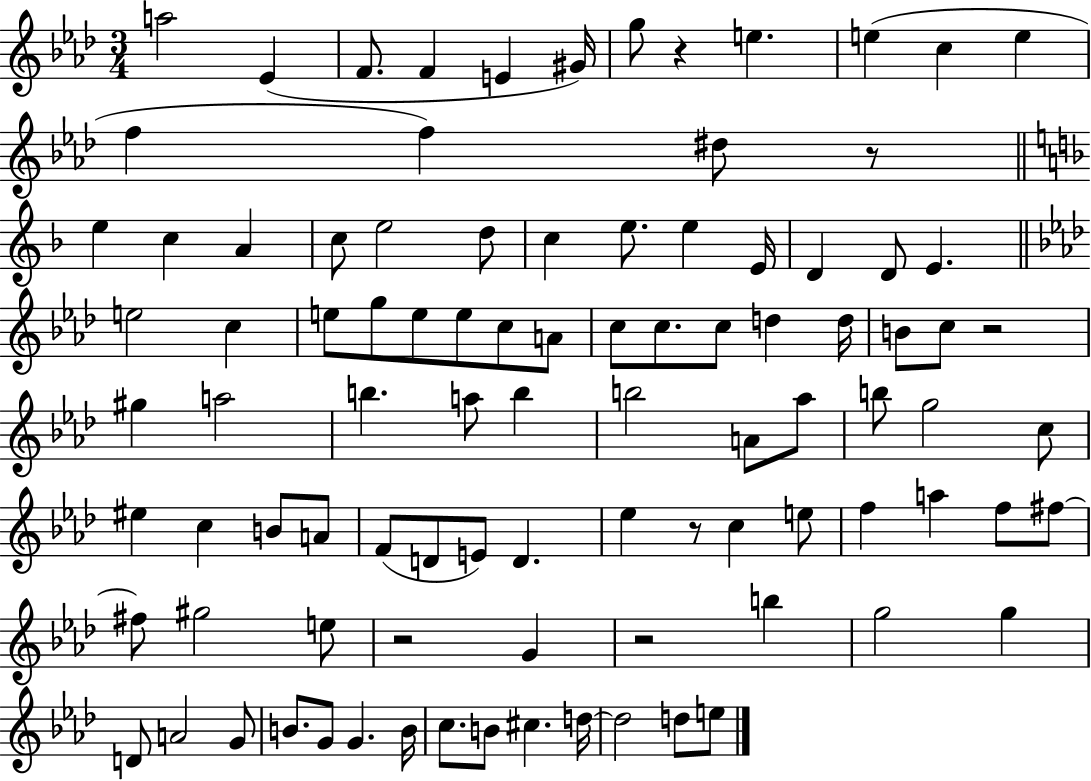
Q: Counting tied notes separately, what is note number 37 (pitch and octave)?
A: C5